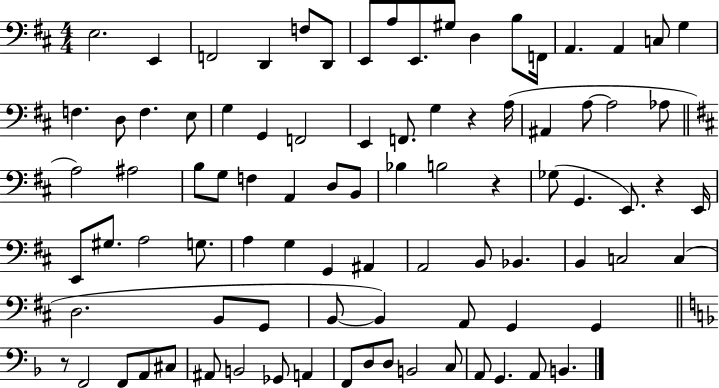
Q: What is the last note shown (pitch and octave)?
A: B2